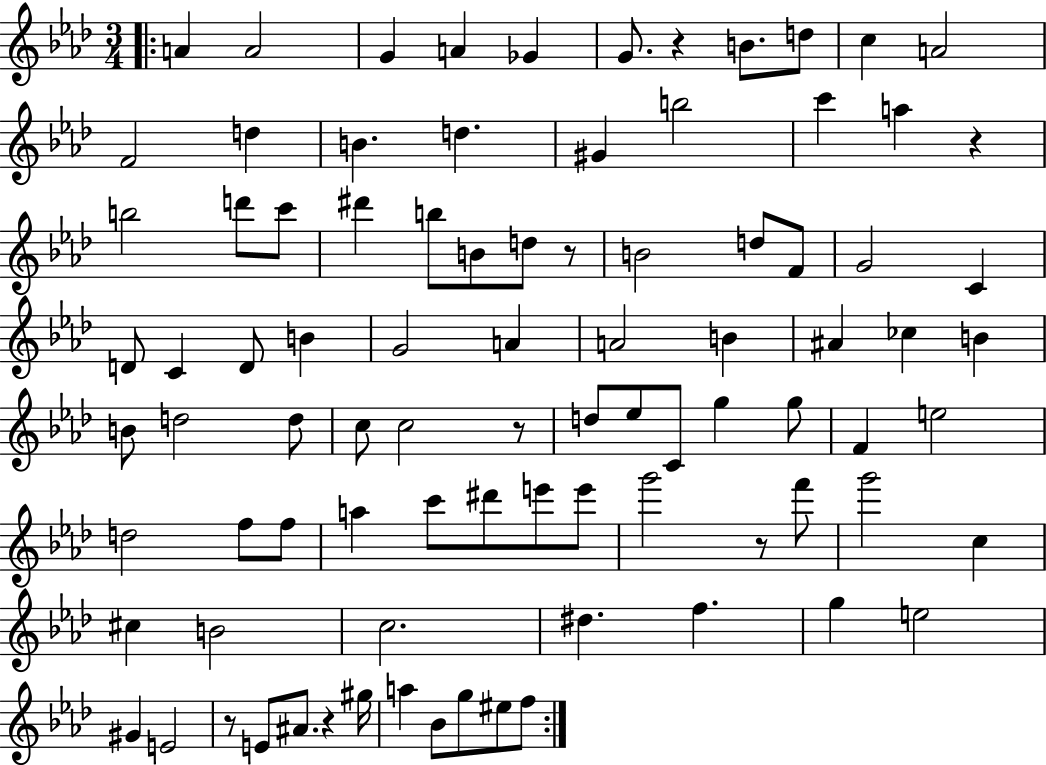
A4/q A4/h G4/q A4/q Gb4/q G4/e. R/q B4/e. D5/e C5/q A4/h F4/h D5/q B4/q. D5/q. G#4/q B5/h C6/q A5/q R/q B5/h D6/e C6/e D#6/q B5/e B4/e D5/e R/e B4/h D5/e F4/e G4/h C4/q D4/e C4/q D4/e B4/q G4/h A4/q A4/h B4/q A#4/q Cb5/q B4/q B4/e D5/h D5/e C5/e C5/h R/e D5/e Eb5/e C4/e G5/q G5/e F4/q E5/h D5/h F5/e F5/e A5/q C6/e D#6/e E6/e E6/e G6/h R/e F6/e G6/h C5/q C#5/q B4/h C5/h. D#5/q. F5/q. G5/q E5/h G#4/q E4/h R/e E4/e A#4/e. R/q G#5/s A5/q Bb4/e G5/e E#5/e F5/e